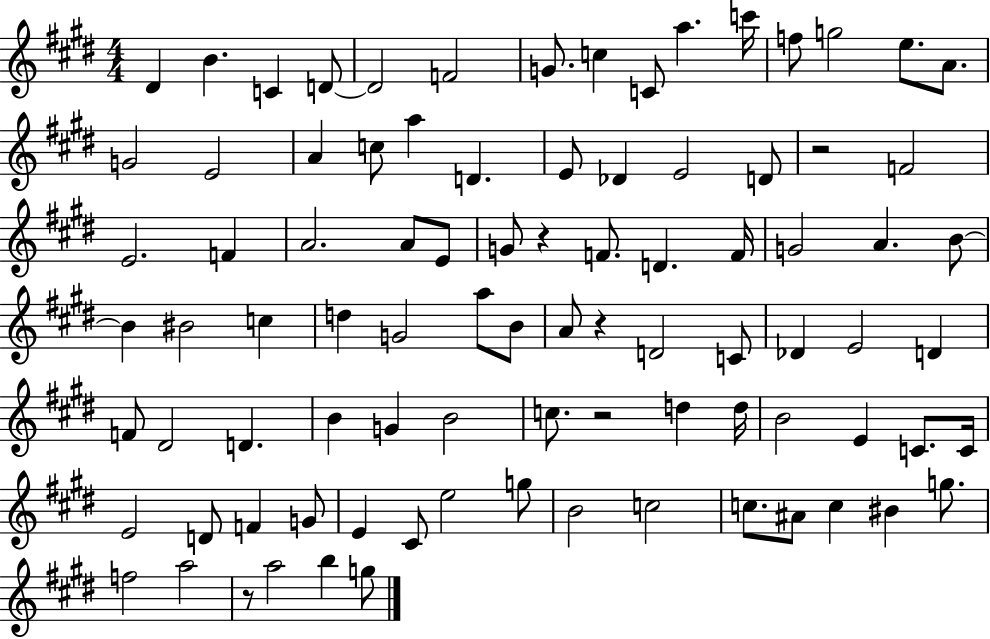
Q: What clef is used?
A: treble